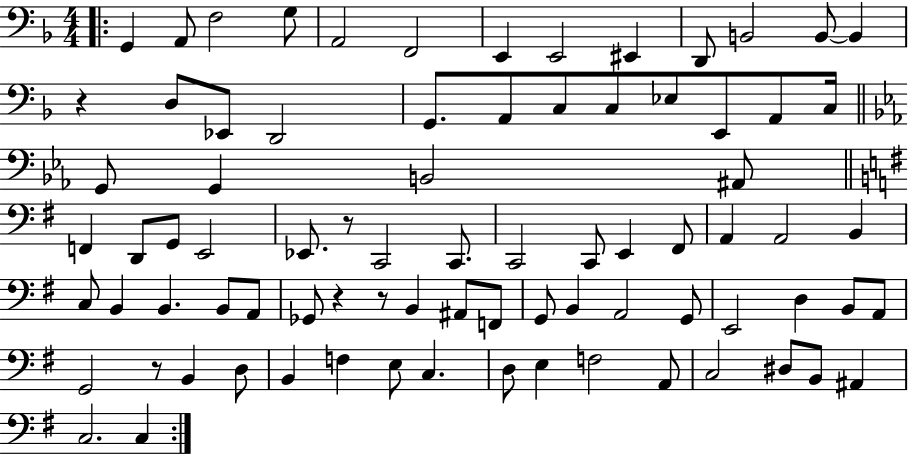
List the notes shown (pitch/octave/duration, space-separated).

G2/q A2/e F3/h G3/e A2/h F2/h E2/q E2/h E#2/q D2/e B2/h B2/e B2/q R/q D3/e Eb2/e D2/h G2/e. A2/e C3/e C3/e Eb3/e E2/e A2/e C3/s G2/e G2/q B2/h A#2/e F2/q D2/e G2/e E2/h Eb2/e. R/e C2/h C2/e. C2/h C2/e E2/q F#2/e A2/q A2/h B2/q C3/e B2/q B2/q. B2/e A2/e Gb2/e R/q R/e B2/q A#2/e F2/e G2/e B2/q A2/h G2/e E2/h D3/q B2/e A2/e G2/h R/e B2/q D3/e B2/q F3/q E3/e C3/q. D3/e E3/q F3/h A2/e C3/h D#3/e B2/e A#2/q C3/h. C3/q